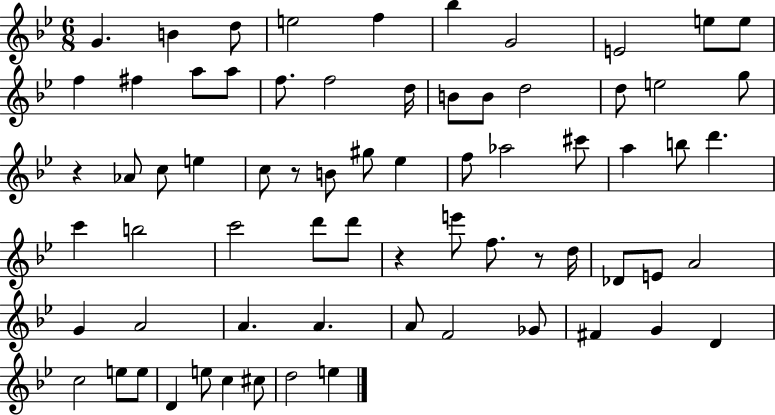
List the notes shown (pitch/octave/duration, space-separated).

G4/q. B4/q D5/e E5/h F5/q Bb5/q G4/h E4/h E5/e E5/e F5/q F#5/q A5/e A5/e F5/e. F5/h D5/s B4/e B4/e D5/h D5/e E5/h G5/e R/q Ab4/e C5/e E5/q C5/e R/e B4/e G#5/e Eb5/q F5/e Ab5/h C#6/e A5/q B5/e D6/q. C6/q B5/h C6/h D6/e D6/e R/q E6/e F5/e. R/e D5/s Db4/e E4/e A4/h G4/q A4/h A4/q. A4/q. A4/e F4/h Gb4/e F#4/q G4/q D4/q C5/h E5/e E5/e D4/q E5/e C5/q C#5/e D5/h E5/q